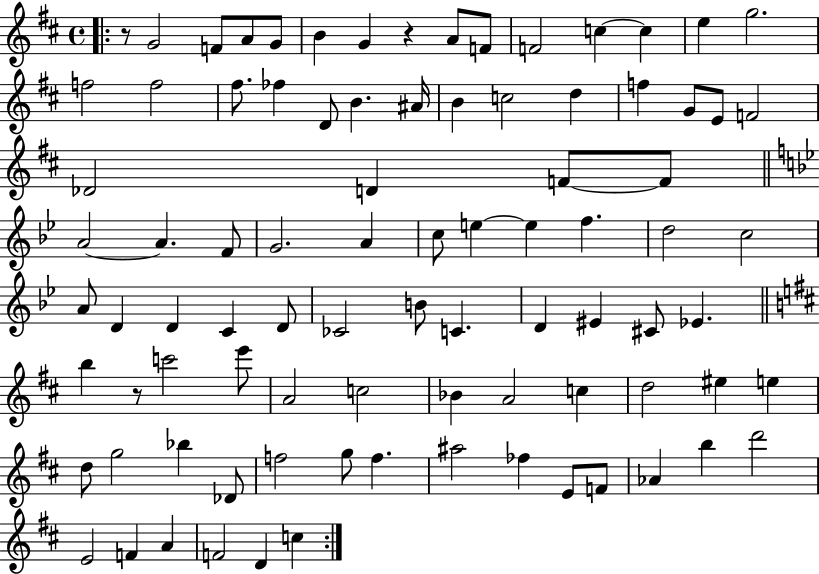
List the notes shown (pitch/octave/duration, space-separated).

R/e G4/h F4/e A4/e G4/e B4/q G4/q R/q A4/e F4/e F4/h C5/q C5/q E5/q G5/h. F5/h F5/h F#5/e. Fb5/q D4/e B4/q. A#4/s B4/q C5/h D5/q F5/q G4/e E4/e F4/h Db4/h D4/q F4/e F4/e A4/h A4/q. F4/e G4/h. A4/q C5/e E5/q E5/q F5/q. D5/h C5/h A4/e D4/q D4/q C4/q D4/e Cb4/h B4/e C4/q. D4/q E#4/q C#4/e Eb4/q. B5/q R/e C6/h E6/e A4/h C5/h Bb4/q A4/h C5/q D5/h E#5/q E5/q D5/e G5/h Bb5/q Db4/e F5/h G5/e F5/q. A#5/h Fb5/q E4/e F4/e Ab4/q B5/q D6/h E4/h F4/q A4/q F4/h D4/q C5/q